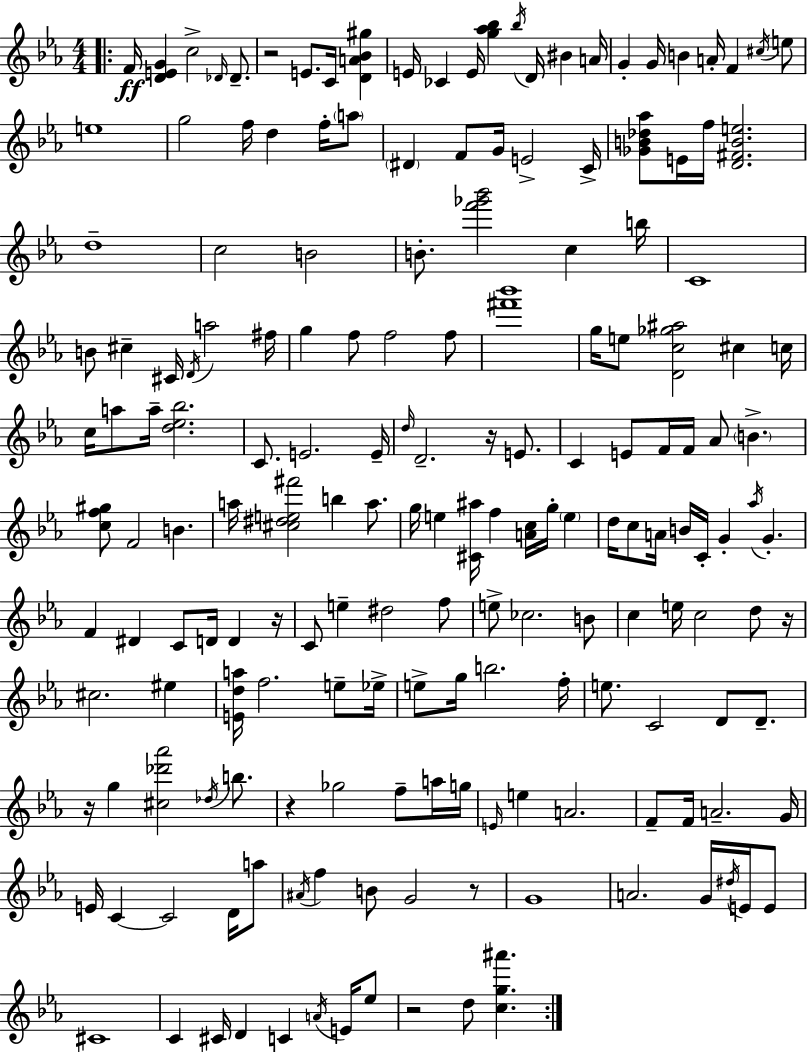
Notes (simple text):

F4/s [D4,E4,G4]/q C5/h {Db4/s} Db4/e. R/h E4/e. C4/s [D4,A4,Bb4,G#5]/q E4/s Cb4/q E4/s [G5,Ab5,Bb5]/q {Bb5/s} D4/s B#4/q A4/s G4/q G4/s B4/q A4/s F4/q {C#5/s} E5/e E5/w G5/h F5/s D5/q F5/s A5/e D#4/q F4/e G4/s E4/h C4/s [Gb4,B4,Db5,Ab5]/e E4/s F5/s [D4,F#4,B4,E5]/h. D5/w C5/h B4/h B4/e. [F6,Gb6,Bb6]/h C5/q B5/s C4/w B4/e C#5/q C#4/s {D4/s} A5/h F#5/s G5/q F5/e F5/h F5/e [F#6,Bb6]/w G5/s E5/e [D4,C5,Gb5,A#5]/h C#5/q C5/s C5/s A5/e A5/s [D5,Eb5,Bb5]/h. C4/e. E4/h. E4/s {D5/s} D4/h. R/s E4/e. C4/q E4/e F4/s F4/s Ab4/e B4/q. [C5,F5,G#5]/e F4/h B4/q. A5/s [C#5,D#5,E5,F#6]/h B5/q A5/e. G5/s E5/q [C#4,A#5]/s F5/q [A4,C5]/s G5/s E5/q D5/s C5/e A4/s B4/s C4/s G4/q {Ab5/s} G4/q. F4/q D#4/q C4/e D4/s D4/q R/s C4/e E5/q D#5/h F5/e E5/e Cb5/h. B4/e C5/q E5/s C5/h D5/e R/s C#5/h. E#5/q [E4,D5,A5]/s F5/h. E5/e Eb5/s E5/e G5/s B5/h. F5/s E5/e. C4/h D4/e D4/e. R/s G5/q [C#5,Db6,Ab6]/h {Db5/s} B5/e. R/q Gb5/h F5/e A5/s G5/s {E4/s} E5/q A4/h. F4/e F4/s A4/h. G4/s E4/s C4/q C4/h D4/s A5/e {A#4/s} F5/q B4/e G4/h R/e G4/w A4/h. G4/s {D#5/s} E4/s E4/e C#4/w C4/q C#4/s D4/q C4/q {A4/s} E4/s Eb5/e R/h D5/e [C5,G5,A#6]/q.